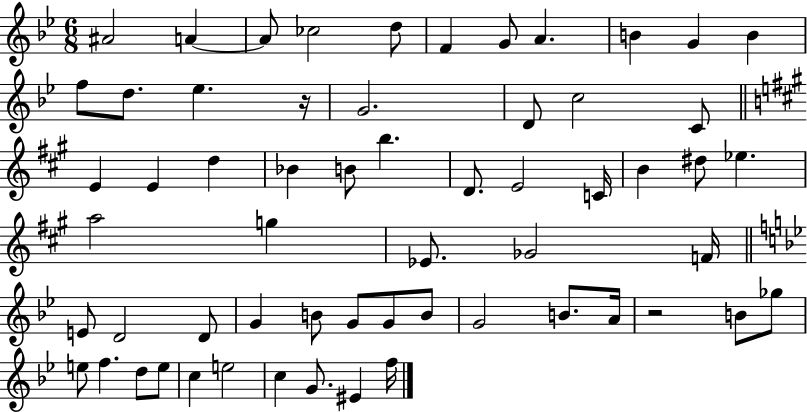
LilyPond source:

{
  \clef treble
  \numericTimeSignature
  \time 6/8
  \key bes \major
  ais'2 a'4~ | a'8 ces''2 d''8 | f'4 g'8 a'4. | b'4 g'4 b'4 | \break f''8 d''8. ees''4. r16 | g'2. | d'8 c''2 c'8 | \bar "||" \break \key a \major e'4 e'4 d''4 | bes'4 b'8 b''4. | d'8. e'2 c'16 | b'4 dis''8 ees''4. | \break a''2 g''4 | ees'8. ges'2 f'16 | \bar "||" \break \key bes \major e'8 d'2 d'8 | g'4 b'8 g'8 g'8 b'8 | g'2 b'8. a'16 | r2 b'8 ges''8 | \break e''8 f''4. d''8 e''8 | c''4 e''2 | c''4 g'8. eis'4 f''16 | \bar "|."
}